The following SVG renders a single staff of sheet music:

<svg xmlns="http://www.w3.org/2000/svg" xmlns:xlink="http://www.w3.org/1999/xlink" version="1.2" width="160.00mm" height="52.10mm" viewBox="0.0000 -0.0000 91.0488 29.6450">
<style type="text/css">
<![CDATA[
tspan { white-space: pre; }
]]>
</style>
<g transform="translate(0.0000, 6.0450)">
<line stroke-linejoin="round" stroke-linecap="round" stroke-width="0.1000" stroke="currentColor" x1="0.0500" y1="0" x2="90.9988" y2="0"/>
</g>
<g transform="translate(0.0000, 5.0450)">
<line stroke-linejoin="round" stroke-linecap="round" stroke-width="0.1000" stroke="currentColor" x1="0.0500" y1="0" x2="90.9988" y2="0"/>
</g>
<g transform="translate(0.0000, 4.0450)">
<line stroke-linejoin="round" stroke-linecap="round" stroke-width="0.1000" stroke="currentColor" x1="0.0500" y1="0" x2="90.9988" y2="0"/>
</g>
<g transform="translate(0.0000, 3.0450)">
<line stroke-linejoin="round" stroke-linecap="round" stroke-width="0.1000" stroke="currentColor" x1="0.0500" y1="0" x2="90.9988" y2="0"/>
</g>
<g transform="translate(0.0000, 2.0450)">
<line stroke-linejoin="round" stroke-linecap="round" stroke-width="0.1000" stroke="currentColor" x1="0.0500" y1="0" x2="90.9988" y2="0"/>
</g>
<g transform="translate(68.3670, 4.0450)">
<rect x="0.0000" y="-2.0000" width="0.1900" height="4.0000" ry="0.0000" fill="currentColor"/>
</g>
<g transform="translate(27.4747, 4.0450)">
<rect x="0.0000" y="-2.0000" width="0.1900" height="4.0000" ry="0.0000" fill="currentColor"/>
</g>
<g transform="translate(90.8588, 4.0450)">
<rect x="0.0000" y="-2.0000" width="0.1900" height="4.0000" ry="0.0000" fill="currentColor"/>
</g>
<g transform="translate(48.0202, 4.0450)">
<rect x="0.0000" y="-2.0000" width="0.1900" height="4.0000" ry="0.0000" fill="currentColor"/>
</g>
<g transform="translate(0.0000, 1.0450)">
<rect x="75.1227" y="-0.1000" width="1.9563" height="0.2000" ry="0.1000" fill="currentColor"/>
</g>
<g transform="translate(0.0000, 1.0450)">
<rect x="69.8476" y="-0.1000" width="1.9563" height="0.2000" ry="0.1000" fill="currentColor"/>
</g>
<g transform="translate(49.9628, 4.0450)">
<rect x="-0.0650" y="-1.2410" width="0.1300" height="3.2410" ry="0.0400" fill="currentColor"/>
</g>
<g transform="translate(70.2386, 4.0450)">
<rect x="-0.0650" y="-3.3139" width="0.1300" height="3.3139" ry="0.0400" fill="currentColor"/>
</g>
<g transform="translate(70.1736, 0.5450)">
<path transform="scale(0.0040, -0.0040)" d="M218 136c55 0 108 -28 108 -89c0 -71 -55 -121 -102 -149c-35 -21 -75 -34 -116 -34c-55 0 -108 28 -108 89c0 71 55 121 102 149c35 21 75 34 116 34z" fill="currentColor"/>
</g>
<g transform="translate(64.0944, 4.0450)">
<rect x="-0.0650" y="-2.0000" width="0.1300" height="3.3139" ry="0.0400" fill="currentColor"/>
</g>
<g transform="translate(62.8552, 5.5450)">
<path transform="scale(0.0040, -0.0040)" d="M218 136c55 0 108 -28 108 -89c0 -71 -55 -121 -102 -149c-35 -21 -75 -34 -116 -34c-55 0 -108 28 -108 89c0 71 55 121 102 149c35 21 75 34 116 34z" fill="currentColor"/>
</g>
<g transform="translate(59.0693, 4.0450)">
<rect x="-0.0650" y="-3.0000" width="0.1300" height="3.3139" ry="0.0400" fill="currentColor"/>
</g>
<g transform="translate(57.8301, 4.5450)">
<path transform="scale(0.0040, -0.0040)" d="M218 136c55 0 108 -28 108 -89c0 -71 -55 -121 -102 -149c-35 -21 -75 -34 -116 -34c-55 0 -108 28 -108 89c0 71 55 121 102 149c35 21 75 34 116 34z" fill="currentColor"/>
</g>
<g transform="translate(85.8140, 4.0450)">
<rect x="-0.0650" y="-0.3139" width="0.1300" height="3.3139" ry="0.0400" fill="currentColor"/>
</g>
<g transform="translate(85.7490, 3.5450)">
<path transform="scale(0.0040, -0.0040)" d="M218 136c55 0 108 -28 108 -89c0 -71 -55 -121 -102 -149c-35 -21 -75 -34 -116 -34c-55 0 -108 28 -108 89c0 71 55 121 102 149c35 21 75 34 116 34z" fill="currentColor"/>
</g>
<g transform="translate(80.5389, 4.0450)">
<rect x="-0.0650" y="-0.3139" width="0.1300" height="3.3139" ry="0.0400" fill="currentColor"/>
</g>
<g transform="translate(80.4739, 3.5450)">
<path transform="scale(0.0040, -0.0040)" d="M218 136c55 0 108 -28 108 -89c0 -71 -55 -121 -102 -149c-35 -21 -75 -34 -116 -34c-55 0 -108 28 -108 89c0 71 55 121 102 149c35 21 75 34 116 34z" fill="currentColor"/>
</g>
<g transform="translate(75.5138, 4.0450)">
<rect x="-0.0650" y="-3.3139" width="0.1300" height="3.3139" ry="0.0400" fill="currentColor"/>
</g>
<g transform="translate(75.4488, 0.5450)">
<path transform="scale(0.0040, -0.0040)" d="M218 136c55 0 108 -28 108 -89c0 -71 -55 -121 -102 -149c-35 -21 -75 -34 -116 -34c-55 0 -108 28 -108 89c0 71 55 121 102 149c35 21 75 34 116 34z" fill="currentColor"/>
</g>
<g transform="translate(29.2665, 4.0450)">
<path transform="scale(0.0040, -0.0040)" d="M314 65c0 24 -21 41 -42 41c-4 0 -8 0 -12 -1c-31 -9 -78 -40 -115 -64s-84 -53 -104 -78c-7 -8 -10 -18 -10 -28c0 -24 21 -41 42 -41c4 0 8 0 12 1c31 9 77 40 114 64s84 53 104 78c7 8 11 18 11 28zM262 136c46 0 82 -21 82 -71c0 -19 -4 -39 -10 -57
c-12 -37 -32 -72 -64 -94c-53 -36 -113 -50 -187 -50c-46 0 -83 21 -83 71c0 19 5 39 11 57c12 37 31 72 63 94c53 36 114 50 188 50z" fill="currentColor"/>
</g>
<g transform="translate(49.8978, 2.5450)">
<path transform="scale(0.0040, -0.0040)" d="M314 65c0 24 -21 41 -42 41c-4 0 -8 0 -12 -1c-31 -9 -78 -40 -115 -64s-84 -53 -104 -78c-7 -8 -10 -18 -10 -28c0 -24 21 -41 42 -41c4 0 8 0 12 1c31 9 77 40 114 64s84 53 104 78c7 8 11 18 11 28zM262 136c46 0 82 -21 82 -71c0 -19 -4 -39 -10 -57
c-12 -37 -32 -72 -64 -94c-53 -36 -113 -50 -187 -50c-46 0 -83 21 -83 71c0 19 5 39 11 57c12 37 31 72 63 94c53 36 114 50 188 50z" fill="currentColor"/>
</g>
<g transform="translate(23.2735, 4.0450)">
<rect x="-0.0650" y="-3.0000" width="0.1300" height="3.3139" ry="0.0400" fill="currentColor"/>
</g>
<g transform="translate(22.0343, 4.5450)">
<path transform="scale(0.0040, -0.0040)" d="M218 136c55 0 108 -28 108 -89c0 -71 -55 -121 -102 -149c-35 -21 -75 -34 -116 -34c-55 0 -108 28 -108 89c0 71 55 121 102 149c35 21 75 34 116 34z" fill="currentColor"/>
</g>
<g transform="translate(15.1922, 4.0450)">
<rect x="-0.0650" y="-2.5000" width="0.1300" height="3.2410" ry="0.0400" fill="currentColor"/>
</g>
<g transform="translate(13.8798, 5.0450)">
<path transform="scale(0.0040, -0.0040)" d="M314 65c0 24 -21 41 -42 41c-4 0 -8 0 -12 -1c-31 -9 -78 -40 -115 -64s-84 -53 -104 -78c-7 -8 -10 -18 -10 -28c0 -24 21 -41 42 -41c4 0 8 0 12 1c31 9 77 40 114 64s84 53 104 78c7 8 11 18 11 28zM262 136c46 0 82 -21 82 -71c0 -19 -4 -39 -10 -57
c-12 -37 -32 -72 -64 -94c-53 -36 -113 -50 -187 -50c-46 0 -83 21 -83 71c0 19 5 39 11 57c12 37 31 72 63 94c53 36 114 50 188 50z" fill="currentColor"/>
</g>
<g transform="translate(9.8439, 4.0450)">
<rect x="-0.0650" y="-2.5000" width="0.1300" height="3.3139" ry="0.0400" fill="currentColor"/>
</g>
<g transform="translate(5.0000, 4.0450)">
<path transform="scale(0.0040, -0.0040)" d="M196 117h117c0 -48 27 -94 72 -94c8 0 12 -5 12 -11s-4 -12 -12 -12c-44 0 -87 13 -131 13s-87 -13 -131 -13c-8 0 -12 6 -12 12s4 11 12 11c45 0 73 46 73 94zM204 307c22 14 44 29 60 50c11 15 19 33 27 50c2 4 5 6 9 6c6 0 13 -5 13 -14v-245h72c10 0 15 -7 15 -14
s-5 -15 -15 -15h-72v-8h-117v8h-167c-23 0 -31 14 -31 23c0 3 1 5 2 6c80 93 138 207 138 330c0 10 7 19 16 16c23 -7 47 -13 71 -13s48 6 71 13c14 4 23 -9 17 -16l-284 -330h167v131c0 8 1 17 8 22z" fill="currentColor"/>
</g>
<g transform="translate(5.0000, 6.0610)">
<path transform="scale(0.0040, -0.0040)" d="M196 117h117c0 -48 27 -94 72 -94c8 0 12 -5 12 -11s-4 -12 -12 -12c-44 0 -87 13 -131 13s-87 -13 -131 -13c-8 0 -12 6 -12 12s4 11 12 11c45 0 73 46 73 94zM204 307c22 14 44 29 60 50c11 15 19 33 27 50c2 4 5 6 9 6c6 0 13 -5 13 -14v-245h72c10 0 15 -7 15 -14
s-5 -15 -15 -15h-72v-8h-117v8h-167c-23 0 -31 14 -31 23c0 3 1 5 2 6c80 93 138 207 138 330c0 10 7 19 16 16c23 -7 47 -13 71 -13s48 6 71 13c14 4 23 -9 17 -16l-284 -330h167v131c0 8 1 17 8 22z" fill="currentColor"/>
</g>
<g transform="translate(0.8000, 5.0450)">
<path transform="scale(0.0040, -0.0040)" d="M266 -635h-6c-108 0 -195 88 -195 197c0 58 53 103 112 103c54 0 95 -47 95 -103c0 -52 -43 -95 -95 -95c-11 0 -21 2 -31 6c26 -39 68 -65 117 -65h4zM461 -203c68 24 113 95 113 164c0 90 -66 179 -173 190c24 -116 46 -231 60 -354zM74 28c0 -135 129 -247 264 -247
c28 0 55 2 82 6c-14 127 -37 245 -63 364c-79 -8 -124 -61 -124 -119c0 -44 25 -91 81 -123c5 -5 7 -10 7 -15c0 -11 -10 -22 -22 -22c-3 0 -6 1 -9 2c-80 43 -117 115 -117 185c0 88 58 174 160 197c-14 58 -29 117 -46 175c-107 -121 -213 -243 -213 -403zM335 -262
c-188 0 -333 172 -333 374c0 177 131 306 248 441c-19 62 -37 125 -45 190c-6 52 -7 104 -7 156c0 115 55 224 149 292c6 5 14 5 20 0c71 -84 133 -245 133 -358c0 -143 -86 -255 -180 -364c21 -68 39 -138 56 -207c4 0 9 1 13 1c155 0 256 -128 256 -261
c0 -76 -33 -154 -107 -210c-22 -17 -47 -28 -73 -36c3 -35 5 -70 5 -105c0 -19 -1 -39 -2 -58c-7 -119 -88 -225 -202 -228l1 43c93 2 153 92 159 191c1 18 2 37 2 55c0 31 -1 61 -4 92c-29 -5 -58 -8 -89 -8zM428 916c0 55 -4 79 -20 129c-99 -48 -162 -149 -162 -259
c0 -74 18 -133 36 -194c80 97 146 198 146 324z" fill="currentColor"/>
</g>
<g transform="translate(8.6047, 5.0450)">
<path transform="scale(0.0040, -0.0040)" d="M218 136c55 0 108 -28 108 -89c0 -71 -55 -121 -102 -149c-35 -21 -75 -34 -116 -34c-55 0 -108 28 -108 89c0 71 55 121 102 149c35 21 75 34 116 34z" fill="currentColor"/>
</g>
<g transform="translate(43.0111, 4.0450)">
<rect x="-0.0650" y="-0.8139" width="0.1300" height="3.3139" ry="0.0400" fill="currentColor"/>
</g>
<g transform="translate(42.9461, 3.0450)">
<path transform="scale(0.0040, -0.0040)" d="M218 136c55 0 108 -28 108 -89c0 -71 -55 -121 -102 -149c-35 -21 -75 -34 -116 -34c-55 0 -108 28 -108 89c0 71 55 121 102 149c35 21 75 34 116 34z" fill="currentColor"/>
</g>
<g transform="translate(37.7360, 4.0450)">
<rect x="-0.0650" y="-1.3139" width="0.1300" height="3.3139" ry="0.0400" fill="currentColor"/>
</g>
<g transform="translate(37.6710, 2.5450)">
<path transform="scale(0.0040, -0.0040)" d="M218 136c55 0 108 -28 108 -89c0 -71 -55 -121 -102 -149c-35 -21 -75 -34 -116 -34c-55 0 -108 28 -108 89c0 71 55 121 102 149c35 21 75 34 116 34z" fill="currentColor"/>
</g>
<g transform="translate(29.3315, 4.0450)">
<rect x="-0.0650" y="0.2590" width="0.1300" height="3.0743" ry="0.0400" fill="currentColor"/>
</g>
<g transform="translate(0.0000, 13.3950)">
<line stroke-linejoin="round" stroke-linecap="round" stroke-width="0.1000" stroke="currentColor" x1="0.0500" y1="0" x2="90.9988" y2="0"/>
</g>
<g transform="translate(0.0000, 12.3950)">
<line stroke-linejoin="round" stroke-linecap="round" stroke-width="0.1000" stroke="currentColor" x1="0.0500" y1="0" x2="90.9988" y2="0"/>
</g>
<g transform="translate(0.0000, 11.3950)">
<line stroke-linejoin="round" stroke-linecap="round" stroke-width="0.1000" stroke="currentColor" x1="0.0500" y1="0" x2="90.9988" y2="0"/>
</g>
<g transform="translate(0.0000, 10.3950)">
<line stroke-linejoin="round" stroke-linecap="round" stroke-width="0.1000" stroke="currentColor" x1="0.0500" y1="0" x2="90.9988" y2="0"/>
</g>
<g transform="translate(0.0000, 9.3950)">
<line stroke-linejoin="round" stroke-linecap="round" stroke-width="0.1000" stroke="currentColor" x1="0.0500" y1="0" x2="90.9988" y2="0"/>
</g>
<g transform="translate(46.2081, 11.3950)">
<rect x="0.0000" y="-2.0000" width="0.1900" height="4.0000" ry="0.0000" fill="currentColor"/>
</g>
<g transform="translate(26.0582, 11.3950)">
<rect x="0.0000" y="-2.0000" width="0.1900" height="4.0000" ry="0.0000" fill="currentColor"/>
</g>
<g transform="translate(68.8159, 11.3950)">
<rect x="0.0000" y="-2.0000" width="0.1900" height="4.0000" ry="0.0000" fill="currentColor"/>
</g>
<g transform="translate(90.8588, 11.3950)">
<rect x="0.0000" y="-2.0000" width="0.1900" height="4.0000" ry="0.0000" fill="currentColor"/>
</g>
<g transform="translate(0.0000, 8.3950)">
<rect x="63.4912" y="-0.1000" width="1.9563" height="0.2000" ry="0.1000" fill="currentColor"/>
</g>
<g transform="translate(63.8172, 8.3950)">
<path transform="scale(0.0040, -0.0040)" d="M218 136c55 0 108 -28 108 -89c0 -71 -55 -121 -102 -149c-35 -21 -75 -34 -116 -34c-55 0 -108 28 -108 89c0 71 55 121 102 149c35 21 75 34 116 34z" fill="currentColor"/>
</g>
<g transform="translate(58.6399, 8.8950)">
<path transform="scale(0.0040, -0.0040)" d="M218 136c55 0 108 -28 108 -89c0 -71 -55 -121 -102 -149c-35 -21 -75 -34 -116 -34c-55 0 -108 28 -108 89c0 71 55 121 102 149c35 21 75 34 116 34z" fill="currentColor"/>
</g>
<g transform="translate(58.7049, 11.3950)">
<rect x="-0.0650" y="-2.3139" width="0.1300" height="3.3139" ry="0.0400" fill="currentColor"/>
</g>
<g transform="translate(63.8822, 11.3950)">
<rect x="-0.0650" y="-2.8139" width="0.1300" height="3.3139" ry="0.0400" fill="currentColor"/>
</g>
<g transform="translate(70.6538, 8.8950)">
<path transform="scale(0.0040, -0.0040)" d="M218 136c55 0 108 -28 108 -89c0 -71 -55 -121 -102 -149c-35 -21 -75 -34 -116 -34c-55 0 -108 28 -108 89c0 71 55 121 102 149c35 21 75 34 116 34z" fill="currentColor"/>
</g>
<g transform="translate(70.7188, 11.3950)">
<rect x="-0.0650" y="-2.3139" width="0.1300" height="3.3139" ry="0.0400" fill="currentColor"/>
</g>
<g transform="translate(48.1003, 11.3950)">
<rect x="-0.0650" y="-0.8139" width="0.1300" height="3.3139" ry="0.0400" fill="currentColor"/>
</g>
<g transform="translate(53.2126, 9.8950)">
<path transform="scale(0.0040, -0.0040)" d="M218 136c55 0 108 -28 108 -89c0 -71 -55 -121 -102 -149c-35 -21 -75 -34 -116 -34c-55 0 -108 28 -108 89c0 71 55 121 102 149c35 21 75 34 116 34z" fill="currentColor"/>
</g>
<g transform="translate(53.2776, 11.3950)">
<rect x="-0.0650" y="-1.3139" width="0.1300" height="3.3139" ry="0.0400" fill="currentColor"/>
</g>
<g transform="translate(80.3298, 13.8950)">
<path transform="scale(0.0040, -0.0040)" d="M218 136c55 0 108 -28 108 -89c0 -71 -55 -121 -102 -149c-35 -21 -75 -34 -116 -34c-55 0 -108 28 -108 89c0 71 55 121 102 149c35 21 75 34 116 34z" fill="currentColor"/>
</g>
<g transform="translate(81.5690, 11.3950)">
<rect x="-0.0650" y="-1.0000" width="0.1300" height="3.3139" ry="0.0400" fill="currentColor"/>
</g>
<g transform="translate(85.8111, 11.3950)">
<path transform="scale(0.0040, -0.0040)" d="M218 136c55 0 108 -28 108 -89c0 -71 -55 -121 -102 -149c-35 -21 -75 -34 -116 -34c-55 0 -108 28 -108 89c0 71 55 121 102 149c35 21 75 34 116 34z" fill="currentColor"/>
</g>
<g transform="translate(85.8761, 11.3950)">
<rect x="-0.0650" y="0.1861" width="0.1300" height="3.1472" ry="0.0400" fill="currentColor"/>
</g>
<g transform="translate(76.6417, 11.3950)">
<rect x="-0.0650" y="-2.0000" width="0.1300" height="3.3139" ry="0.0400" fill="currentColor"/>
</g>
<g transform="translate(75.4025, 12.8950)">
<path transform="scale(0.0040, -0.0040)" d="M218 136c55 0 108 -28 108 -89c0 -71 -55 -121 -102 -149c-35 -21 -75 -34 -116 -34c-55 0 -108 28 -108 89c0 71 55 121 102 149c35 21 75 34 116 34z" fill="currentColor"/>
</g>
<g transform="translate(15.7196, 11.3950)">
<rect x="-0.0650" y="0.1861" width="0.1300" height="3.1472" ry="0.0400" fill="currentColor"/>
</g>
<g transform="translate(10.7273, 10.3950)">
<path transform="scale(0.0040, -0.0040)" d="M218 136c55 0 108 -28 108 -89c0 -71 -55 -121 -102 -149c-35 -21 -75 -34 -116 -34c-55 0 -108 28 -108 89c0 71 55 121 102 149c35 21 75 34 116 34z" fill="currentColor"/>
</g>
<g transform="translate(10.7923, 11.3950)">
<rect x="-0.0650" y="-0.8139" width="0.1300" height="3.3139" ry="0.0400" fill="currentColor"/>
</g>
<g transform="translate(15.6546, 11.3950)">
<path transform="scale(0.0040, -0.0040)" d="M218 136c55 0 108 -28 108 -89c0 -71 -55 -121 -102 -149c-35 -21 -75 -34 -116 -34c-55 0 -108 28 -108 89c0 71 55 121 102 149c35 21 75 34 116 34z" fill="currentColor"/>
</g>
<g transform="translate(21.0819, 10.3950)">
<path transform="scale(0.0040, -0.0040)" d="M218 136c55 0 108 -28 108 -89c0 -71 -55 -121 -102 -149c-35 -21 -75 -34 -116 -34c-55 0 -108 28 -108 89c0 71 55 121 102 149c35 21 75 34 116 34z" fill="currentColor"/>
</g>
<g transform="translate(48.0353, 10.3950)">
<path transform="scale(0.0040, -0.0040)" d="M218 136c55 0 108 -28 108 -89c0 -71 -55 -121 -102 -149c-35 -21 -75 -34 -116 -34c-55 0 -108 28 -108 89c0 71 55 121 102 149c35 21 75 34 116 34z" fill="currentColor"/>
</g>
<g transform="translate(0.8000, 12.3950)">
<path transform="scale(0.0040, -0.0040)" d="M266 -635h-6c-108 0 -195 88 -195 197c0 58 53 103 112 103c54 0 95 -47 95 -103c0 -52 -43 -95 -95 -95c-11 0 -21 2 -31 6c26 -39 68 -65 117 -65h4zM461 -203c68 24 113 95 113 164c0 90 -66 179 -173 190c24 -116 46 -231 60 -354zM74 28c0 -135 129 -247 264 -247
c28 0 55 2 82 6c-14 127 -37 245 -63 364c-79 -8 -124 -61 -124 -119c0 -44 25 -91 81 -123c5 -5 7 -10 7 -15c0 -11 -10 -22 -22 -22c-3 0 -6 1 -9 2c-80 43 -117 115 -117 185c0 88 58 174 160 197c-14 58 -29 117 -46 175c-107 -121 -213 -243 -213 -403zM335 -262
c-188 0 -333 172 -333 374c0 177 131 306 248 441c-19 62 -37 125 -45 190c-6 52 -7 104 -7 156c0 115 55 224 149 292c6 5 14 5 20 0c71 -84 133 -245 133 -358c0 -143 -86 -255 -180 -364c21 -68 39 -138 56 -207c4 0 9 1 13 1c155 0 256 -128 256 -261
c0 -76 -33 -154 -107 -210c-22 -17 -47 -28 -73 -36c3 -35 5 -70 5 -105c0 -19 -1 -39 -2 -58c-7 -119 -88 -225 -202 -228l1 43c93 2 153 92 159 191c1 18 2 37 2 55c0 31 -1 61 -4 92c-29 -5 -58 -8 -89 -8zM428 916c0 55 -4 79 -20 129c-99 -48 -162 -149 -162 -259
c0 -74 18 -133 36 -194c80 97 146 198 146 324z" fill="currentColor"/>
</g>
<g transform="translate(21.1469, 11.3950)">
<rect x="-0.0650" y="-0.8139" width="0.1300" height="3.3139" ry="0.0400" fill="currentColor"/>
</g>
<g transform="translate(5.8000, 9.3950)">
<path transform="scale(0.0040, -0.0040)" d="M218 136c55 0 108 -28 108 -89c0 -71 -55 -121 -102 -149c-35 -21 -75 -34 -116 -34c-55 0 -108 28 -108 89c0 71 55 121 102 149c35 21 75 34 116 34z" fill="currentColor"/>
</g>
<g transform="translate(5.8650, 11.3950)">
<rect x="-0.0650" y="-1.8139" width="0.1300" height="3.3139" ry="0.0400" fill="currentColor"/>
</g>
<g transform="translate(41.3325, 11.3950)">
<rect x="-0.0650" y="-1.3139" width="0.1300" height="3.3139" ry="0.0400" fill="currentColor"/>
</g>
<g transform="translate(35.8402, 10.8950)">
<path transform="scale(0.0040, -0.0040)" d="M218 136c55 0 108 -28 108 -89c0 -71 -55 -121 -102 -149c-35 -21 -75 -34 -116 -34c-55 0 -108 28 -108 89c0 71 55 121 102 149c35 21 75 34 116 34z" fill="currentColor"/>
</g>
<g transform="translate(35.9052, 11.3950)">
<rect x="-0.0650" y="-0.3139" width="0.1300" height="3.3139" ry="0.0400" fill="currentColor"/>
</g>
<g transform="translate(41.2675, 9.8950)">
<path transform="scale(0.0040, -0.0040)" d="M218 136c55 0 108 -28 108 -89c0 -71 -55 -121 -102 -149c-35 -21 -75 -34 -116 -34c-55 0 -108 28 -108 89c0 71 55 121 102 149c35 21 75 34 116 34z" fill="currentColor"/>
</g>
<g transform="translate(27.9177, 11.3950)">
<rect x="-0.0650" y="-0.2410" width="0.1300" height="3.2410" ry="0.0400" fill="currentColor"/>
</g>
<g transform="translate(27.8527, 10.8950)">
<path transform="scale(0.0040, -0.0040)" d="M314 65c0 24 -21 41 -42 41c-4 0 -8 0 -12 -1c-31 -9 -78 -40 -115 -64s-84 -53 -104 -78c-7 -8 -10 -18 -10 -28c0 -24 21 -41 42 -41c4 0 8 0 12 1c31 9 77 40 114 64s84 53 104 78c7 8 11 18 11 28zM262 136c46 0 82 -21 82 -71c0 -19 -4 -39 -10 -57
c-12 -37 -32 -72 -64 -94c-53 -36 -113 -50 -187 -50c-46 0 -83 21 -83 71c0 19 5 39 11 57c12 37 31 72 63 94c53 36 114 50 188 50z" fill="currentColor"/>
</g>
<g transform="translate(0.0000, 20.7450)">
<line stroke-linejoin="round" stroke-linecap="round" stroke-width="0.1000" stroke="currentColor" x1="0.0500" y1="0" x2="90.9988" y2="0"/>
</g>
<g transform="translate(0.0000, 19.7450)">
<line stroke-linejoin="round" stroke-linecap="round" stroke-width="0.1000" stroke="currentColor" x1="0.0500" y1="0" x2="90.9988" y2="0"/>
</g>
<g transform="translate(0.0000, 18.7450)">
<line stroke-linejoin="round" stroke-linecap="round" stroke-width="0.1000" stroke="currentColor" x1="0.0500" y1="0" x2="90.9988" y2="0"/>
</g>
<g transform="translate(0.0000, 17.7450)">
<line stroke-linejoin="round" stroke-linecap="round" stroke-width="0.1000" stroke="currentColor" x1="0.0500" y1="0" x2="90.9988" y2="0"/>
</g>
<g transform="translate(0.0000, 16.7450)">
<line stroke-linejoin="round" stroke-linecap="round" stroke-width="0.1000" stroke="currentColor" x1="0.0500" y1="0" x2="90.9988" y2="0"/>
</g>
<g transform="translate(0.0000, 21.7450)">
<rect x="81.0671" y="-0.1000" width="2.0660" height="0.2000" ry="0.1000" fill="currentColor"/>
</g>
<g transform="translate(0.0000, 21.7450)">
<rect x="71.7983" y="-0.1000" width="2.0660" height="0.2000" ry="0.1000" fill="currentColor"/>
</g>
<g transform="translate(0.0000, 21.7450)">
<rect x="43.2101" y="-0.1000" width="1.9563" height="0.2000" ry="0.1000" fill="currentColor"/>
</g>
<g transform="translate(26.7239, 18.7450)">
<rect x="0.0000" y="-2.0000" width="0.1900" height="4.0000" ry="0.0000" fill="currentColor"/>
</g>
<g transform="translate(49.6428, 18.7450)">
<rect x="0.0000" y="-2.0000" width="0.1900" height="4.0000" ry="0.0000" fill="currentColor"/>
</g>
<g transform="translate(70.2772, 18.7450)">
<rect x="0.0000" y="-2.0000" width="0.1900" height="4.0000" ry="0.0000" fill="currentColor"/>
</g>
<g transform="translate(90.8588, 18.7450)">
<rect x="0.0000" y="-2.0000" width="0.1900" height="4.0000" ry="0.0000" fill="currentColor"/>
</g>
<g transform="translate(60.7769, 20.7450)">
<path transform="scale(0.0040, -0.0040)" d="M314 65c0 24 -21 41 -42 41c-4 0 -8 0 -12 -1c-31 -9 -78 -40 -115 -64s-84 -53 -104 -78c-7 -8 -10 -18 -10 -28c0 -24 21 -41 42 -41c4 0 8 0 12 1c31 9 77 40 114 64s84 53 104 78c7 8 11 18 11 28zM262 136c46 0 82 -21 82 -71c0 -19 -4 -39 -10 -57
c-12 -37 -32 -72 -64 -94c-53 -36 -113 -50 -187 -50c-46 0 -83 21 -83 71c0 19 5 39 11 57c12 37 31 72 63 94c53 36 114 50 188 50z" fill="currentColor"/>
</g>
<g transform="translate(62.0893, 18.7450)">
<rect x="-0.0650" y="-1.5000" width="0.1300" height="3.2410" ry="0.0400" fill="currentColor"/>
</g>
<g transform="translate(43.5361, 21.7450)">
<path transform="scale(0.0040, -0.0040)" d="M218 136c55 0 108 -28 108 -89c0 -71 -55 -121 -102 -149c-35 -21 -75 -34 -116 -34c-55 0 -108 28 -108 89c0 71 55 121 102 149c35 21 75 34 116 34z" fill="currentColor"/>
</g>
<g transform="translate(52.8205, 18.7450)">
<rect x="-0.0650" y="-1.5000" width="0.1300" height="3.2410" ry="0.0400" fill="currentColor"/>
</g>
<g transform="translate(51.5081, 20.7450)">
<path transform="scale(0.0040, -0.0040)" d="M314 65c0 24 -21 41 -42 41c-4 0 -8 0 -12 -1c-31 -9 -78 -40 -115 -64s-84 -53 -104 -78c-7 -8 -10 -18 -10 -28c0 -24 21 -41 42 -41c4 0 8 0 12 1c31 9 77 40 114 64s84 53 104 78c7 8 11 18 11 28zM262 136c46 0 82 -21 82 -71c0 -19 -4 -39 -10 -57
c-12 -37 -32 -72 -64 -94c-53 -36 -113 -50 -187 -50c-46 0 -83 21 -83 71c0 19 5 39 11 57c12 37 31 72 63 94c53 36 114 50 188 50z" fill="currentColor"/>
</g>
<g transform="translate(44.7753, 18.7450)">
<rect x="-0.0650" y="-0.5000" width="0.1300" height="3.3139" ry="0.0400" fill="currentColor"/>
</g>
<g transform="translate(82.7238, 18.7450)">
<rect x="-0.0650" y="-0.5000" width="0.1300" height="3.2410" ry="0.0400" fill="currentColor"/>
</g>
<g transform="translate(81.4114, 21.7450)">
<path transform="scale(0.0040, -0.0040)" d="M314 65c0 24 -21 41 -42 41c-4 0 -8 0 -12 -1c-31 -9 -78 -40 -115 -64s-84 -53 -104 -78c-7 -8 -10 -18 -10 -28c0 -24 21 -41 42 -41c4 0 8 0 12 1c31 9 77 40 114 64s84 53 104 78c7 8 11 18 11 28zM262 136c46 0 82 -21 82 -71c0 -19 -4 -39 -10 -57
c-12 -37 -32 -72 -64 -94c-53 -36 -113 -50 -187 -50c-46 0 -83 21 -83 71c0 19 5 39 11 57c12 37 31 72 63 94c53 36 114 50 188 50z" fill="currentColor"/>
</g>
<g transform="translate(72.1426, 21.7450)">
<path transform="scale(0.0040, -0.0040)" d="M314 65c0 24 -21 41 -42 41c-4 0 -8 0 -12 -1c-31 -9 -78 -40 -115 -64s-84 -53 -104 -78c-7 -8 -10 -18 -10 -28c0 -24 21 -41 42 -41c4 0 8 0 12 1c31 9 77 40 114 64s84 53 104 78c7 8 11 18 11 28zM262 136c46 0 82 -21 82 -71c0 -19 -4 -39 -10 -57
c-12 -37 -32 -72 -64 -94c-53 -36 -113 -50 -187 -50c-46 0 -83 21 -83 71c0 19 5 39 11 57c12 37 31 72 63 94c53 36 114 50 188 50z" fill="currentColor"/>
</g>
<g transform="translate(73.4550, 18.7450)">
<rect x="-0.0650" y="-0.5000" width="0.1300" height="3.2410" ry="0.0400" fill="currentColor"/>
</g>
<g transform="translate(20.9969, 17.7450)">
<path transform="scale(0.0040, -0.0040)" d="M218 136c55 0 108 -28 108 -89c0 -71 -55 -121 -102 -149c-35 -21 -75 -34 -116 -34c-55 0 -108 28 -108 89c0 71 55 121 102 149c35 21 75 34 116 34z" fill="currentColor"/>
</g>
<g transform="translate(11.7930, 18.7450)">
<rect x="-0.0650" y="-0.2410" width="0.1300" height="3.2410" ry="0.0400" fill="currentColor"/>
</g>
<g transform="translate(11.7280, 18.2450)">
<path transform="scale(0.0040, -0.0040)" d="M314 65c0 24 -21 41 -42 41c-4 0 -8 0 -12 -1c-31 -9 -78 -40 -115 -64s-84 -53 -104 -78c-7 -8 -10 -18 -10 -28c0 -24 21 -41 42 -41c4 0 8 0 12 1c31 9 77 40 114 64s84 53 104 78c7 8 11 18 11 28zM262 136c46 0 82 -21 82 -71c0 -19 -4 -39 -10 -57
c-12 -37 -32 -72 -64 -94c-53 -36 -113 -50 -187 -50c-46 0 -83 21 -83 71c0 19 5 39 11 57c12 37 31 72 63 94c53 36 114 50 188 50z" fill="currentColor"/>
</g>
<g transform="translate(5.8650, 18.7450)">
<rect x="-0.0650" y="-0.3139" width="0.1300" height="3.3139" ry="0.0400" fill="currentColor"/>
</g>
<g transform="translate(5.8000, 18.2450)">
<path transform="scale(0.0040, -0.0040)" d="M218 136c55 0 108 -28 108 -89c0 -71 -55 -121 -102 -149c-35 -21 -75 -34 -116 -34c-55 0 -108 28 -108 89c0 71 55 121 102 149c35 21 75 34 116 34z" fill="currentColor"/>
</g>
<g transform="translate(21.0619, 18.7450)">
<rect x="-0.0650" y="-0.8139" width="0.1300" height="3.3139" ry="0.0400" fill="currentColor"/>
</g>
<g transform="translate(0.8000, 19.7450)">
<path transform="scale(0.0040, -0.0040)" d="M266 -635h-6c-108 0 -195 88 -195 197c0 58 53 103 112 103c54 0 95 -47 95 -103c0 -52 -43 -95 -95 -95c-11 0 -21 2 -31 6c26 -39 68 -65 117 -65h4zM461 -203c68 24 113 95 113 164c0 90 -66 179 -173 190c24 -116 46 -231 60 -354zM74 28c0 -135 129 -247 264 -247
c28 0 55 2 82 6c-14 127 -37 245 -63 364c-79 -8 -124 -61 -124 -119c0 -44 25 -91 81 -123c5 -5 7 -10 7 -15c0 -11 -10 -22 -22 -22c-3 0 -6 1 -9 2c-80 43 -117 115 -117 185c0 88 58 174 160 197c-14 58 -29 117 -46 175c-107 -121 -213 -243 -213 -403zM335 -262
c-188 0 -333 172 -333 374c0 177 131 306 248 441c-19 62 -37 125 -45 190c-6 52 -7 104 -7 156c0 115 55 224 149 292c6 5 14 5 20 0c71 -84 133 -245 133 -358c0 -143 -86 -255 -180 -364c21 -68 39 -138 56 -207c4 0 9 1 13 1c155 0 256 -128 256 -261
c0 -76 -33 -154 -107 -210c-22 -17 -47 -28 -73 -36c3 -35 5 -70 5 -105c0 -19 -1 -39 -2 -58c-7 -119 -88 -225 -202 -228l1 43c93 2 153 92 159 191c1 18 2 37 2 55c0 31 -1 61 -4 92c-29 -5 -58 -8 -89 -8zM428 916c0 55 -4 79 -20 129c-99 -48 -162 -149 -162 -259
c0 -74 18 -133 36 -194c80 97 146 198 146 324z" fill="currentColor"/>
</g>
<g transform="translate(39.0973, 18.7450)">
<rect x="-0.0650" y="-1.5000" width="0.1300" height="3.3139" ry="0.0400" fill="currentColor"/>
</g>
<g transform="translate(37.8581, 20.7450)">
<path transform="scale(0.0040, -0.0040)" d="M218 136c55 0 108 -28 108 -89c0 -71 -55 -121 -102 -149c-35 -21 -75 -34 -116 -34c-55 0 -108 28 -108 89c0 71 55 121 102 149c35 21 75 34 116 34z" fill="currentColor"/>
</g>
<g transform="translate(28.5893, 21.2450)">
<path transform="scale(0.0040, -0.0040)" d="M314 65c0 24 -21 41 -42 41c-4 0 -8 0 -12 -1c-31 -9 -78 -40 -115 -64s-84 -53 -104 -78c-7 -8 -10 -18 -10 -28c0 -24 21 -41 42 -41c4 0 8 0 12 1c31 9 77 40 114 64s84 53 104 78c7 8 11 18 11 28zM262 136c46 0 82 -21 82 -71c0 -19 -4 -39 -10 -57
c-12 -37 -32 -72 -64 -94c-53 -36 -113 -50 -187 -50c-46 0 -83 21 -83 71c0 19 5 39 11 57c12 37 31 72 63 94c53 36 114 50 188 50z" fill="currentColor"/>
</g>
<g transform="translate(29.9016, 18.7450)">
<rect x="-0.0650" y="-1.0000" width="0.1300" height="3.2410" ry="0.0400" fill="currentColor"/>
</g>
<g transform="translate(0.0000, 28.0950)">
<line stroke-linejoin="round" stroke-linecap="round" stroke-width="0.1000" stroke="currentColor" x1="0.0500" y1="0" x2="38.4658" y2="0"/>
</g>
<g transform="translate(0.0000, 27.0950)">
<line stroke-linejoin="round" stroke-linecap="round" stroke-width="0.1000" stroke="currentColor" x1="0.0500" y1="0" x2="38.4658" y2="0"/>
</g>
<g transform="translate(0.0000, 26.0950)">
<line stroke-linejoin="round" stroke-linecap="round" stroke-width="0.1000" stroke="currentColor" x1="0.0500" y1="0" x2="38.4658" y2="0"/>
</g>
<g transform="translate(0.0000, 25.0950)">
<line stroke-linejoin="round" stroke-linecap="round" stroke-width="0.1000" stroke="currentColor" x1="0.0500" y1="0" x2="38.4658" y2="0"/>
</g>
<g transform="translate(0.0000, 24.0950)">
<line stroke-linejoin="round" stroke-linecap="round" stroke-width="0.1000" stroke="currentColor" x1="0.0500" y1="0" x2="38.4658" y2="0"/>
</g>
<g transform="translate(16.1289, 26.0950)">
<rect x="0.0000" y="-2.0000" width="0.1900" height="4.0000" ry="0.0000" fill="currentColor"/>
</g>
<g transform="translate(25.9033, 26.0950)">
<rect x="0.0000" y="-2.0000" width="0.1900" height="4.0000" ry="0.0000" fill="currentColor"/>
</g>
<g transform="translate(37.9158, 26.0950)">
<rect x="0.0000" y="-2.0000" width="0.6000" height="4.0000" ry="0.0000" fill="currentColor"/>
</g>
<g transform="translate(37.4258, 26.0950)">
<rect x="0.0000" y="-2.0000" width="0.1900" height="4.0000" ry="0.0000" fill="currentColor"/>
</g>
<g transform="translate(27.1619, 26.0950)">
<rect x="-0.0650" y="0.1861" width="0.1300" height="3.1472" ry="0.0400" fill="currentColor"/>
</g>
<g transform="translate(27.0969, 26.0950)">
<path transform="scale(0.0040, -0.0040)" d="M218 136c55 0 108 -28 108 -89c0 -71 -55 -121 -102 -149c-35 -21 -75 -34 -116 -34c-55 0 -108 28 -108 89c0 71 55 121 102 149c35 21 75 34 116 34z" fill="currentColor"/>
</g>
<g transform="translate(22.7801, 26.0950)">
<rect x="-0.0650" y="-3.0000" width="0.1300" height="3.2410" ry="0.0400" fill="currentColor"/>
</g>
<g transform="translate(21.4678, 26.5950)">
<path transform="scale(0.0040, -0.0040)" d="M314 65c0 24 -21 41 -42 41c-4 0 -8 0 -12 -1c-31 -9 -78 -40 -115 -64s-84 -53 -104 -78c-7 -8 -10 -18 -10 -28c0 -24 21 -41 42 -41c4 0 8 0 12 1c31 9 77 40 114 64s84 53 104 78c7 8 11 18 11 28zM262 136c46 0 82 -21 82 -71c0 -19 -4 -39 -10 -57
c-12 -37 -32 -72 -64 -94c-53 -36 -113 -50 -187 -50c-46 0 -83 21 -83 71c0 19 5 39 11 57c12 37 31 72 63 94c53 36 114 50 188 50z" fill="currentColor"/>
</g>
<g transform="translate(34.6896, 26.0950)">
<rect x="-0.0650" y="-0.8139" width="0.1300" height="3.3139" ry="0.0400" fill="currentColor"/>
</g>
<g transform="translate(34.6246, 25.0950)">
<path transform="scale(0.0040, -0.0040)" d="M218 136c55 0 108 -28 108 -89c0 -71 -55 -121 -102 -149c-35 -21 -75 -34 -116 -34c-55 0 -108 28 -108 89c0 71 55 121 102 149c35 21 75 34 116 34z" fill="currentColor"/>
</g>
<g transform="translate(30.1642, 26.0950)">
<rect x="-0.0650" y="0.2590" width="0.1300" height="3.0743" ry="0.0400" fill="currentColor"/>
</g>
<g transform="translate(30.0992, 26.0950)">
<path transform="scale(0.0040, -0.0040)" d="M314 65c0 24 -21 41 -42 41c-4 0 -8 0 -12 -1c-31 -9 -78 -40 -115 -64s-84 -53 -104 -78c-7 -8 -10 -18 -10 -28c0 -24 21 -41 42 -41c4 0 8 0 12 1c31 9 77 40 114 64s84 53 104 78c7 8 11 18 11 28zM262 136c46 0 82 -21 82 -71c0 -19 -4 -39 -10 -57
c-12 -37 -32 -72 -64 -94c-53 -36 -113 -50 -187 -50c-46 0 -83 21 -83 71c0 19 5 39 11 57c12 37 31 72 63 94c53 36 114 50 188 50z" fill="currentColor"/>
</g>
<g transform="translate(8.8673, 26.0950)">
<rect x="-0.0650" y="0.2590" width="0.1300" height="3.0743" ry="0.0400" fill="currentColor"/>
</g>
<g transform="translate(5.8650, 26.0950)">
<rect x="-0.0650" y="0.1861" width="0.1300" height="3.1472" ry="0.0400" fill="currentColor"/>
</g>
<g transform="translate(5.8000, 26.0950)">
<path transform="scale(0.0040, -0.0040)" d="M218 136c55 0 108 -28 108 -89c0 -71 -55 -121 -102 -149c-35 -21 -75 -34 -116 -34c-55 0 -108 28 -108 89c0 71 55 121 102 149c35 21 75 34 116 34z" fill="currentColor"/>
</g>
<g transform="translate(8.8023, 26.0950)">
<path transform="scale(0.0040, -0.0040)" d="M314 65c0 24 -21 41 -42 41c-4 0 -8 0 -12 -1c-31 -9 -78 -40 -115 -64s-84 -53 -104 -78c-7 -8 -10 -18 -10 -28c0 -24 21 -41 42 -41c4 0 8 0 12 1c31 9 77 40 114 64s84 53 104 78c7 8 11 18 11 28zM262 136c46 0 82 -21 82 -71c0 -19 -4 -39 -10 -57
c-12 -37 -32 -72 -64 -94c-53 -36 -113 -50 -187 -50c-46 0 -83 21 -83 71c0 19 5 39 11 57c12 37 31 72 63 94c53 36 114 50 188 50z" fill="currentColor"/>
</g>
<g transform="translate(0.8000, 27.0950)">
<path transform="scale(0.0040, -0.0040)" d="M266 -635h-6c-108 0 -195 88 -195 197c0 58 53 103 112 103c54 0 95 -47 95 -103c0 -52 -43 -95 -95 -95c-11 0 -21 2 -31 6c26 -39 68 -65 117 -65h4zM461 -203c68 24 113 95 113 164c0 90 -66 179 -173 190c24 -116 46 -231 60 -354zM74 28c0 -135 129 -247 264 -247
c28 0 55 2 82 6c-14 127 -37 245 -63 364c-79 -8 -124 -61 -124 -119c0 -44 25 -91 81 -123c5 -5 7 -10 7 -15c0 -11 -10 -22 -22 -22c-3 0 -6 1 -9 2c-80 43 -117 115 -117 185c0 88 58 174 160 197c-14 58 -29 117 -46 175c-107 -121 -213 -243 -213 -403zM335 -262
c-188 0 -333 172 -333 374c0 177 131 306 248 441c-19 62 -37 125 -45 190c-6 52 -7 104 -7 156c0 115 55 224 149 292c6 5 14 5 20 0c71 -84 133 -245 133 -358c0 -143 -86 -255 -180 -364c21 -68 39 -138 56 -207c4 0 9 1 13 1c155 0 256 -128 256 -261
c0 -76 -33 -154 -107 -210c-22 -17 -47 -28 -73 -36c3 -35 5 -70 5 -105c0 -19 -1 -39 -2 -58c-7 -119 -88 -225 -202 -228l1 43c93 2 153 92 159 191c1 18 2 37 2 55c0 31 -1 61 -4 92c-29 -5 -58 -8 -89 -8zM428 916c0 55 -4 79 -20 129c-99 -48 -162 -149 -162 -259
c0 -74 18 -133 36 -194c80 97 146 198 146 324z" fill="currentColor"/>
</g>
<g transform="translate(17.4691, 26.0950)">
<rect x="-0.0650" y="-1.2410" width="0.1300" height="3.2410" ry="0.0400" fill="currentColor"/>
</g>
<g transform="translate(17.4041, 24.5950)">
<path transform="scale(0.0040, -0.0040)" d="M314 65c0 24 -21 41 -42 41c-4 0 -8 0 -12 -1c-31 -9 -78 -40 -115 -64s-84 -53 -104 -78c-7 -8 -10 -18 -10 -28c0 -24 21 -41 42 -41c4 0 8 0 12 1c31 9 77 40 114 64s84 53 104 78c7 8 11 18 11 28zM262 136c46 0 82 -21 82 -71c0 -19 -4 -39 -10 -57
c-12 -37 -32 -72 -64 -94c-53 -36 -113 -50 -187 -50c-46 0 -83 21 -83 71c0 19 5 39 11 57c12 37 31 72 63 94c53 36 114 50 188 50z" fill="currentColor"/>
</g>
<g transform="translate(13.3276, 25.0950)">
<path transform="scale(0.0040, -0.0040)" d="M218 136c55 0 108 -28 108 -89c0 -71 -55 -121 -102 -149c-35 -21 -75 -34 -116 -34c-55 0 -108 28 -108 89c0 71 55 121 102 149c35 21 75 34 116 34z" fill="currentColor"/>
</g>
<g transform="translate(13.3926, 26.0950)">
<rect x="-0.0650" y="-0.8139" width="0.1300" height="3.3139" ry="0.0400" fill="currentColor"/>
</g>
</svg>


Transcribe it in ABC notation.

X:1
T:
M:4/4
L:1/8
K:C
G2 G4 A2 | B4 e2 d2 | e4 A2 F2 | b2 b2 c2 c2 |
f2 d2 B2 d2 | c4 c2 e2 | d2 e2 g2 a2 | g2 F2 D2 B2 |
c2 c4 d2 | D4 E2 C2 | E4 E4 | C4 C4 |
B2 B4 d2 | e4 A4 | B2 B4 d2 |]